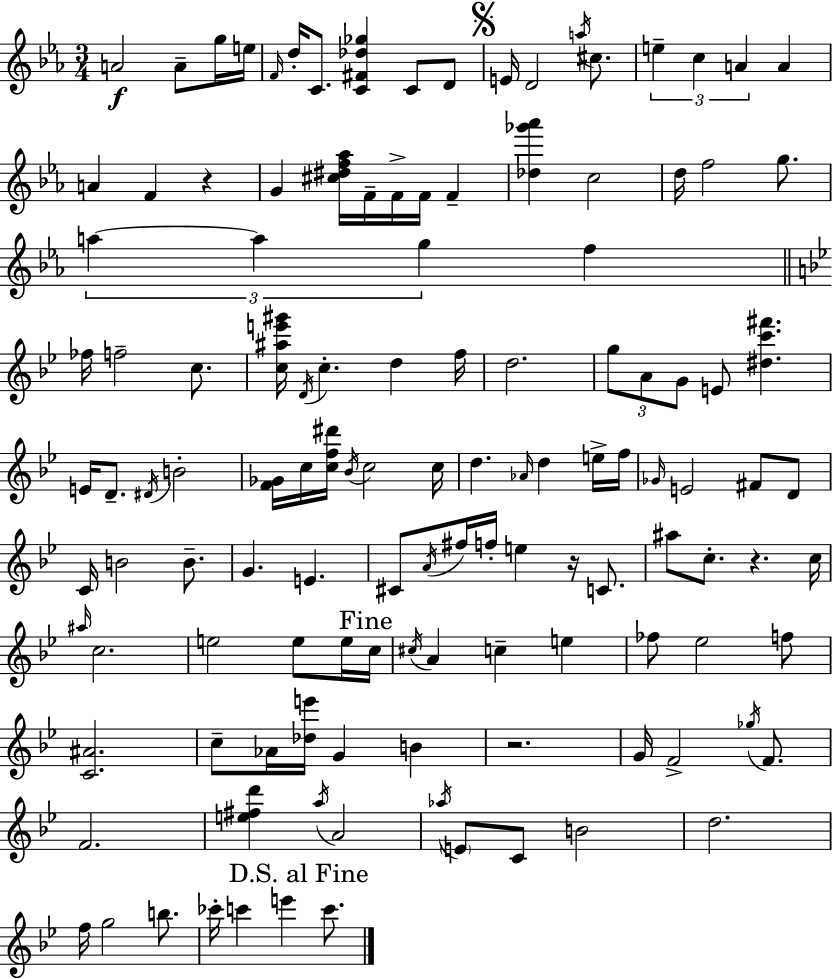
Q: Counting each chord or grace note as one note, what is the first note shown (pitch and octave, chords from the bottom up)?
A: A4